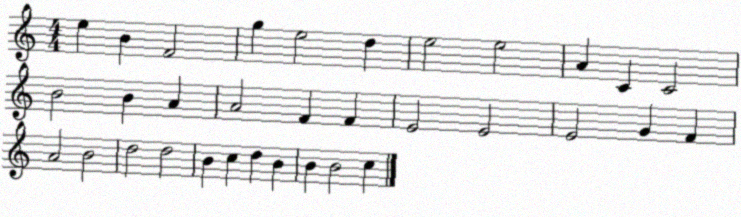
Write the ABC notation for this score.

X:1
T:
M:4/4
L:1/8
K:C
e2 B2 F4 | g2 e4 d2 | e4 e4 | A2 C2 C4 |
B4 B2 A2 | A4 F2 F2 | E4 E4 | E4 G2 F2 |
A4 B4 | d4 d4 | B2 c2 d2 B2 | B2 B4 c2 |]